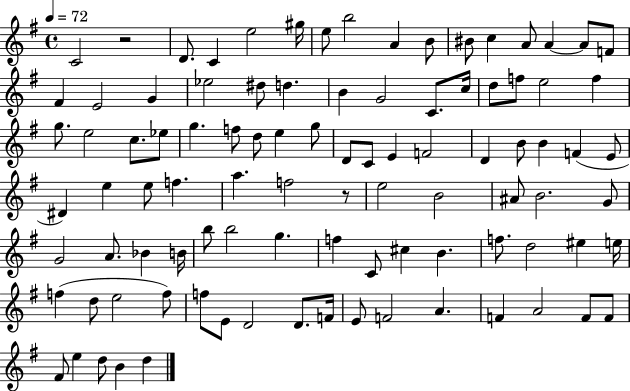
X:1
T:
M:C
L:1/8
Q:1/4=72
K:G
C4 z4 | D3/2 C2 e4 ^g/2 | e b4 A2 B | ^B c2 A A2- A =F |
F2 E4 G2 | _e4 ^d =d3 | B2 G4 C3/2 c/2 | d =f e4 =f2 |
g3/2 e4 c3/2 _e | g3 =f d e2 g | D C E2 =F4 | D2 B B2 (=F2 E |
^D2) e2 e =f3 | a3 =f4 z | e4 B4 | ^A B6 G |
G4 A3/2 _B2 =B/2 | b b4 g3 | =f2 C ^c2 B3 | =f3/2 d4 ^e2 =e/2 |
(=f2 d e4 =f) | =f E D4 D3/2 =F/2 | E =F4 A3 | =F2 A4 =F =F |
F e2 d B2 d2 |]